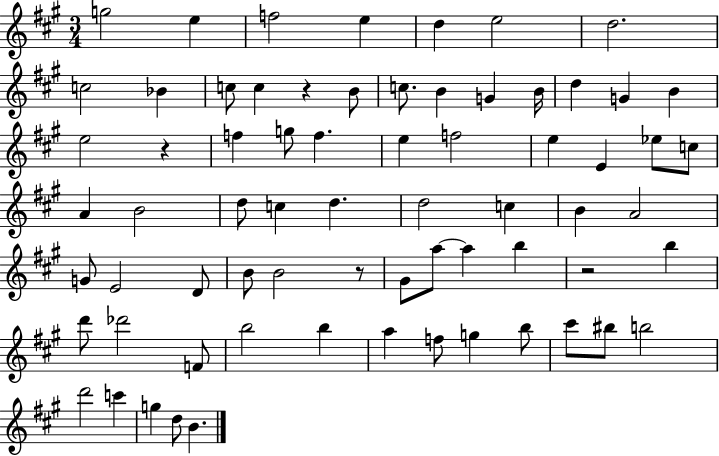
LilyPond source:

{
  \clef treble
  \numericTimeSignature
  \time 3/4
  \key a \major
  g''2 e''4 | f''2 e''4 | d''4 e''2 | d''2. | \break c''2 bes'4 | c''8 c''4 r4 b'8 | c''8. b'4 g'4 b'16 | d''4 g'4 b'4 | \break e''2 r4 | f''4 g''8 f''4. | e''4 f''2 | e''4 e'4 ees''8 c''8 | \break a'4 b'2 | d''8 c''4 d''4. | d''2 c''4 | b'4 a'2 | \break g'8 e'2 d'8 | b'8 b'2 r8 | gis'8 a''8~ a''4 b''4 | r2 b''4 | \break d'''8 des'''2 f'8 | b''2 b''4 | a''4 f''8 g''4 b''8 | cis'''8 bis''8 b''2 | \break d'''2 c'''4 | g''4 d''8 b'4. | \bar "|."
}